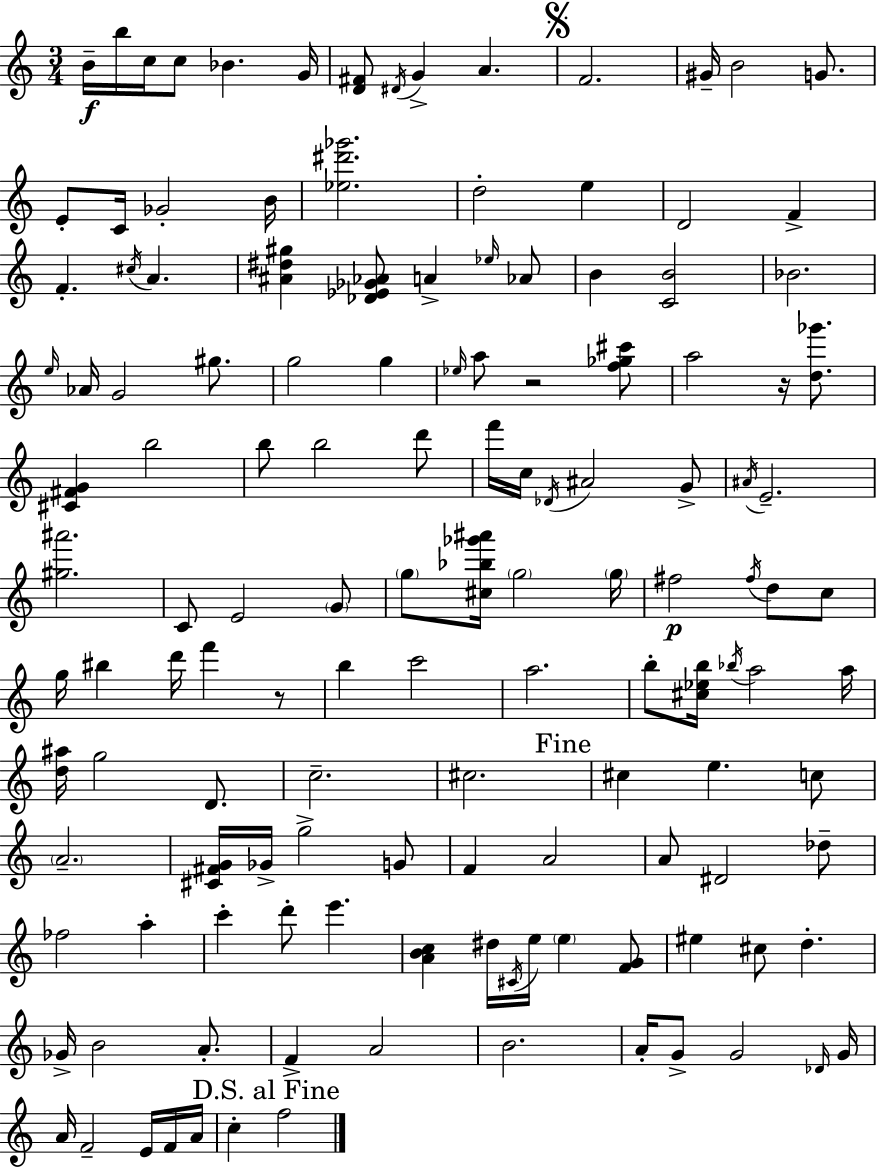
B4/s B5/s C5/s C5/e Bb4/q. G4/s [D4,F#4]/e {D#4/s} G4/q A4/q. F4/h. G#4/s B4/h G4/e. E4/e C4/s Gb4/h B4/s [Eb5,D#6,Gb6]/h. D5/h E5/q D4/h F4/q F4/q. {C#5/s} A4/q. [A#4,D#5,G#5]/q [Db4,Eb4,Gb4,Ab4]/e A4/q {Eb5/s} Ab4/e B4/q [C4,B4]/h Bb4/h. {E5/s} Ab4/s G4/h G#5/e. G5/h G5/q {Eb5/s} A5/e R/h [F5,Gb5,C#6]/e A5/h R/s [D5,Gb6]/e. [C#4,F#4,G4]/q B5/h B5/e B5/h D6/e F6/s C5/s {Db4/s} A#4/h G4/e {A#4/s} E4/h. [G#5,A#6]/h. C4/e E4/h G4/e G5/e [C#5,Bb5,Gb6,A#6]/s G5/h G5/s F#5/h {F#5/s} D5/e C5/e G5/s B#5/q D6/s F6/q R/e B5/q C6/h A5/h. B5/e [C#5,Eb5,B5]/s {Bb5/s} A5/h A5/s [D5,A#5]/s G5/h D4/e. C5/h. C#5/h. C#5/q E5/q. C5/e A4/h. [C#4,F#4,G4]/s Gb4/s G5/h G4/e F4/q A4/h A4/e D#4/h Db5/e Fb5/h A5/q C6/q D6/e E6/q. [A4,B4,C5]/q D#5/s {C#4/s} E5/s E5/q [F4,G4]/e E#5/q C#5/e D5/q. Gb4/s B4/h A4/e. F4/q A4/h B4/h. A4/s G4/e G4/h {Db4/s} G4/s A4/s F4/h E4/s F4/s A4/s C5/q F5/h